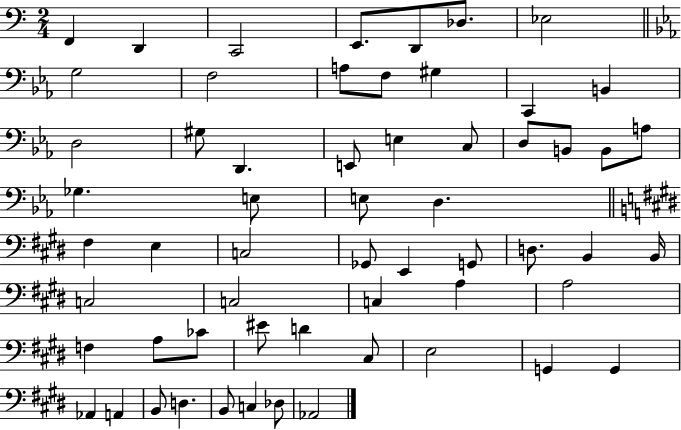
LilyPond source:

{
  \clef bass
  \numericTimeSignature
  \time 2/4
  \key c \major
  f,4 d,4 | c,2 | e,8. d,8 des8. | ees2 | \break \bar "||" \break \key ees \major g2 | f2 | a8 f8 gis4 | c,4 b,4 | \break d2 | gis8 d,4. | e,8 e4 c8 | d8 b,8 b,8 a8 | \break ges4. e8 | e8 d4. | \bar "||" \break \key e \major fis4 e4 | c2 | ges,8 e,4 g,8 | d8. b,4 b,16 | \break c2 | c2 | c4 a4 | a2 | \break f4 a8 ces'8 | eis'8 d'4 cis8 | e2 | g,4 g,4 | \break aes,4 a,4 | b,8 d4. | b,8 c4 des8 | aes,2 | \break \bar "|."
}